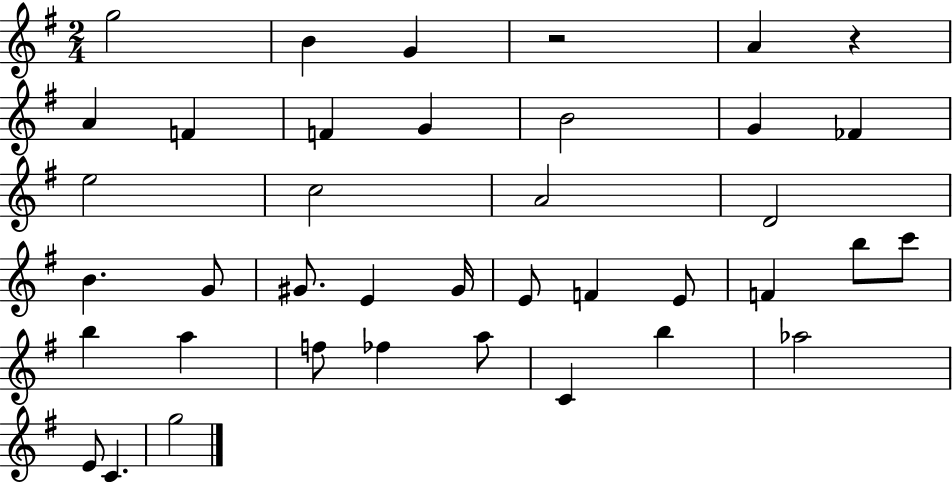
{
  \clef treble
  \numericTimeSignature
  \time 2/4
  \key g \major
  g''2 | b'4 g'4 | r2 | a'4 r4 | \break a'4 f'4 | f'4 g'4 | b'2 | g'4 fes'4 | \break e''2 | c''2 | a'2 | d'2 | \break b'4. g'8 | gis'8. e'4 gis'16 | e'8 f'4 e'8 | f'4 b''8 c'''8 | \break b''4 a''4 | f''8 fes''4 a''8 | c'4 b''4 | aes''2 | \break e'8 c'4. | g''2 | \bar "|."
}